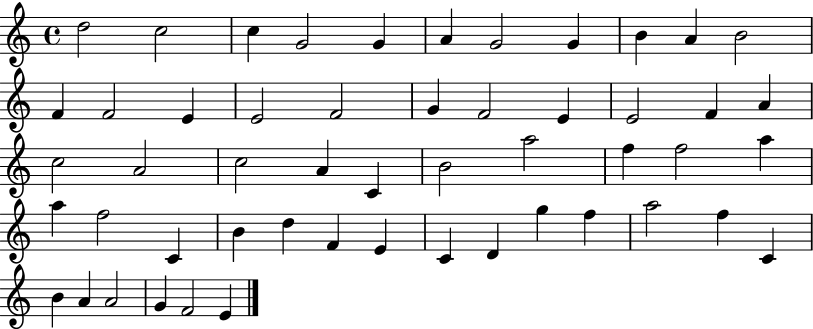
D5/h C5/h C5/q G4/h G4/q A4/q G4/h G4/q B4/q A4/q B4/h F4/q F4/h E4/q E4/h F4/h G4/q F4/h E4/q E4/h F4/q A4/q C5/h A4/h C5/h A4/q C4/q B4/h A5/h F5/q F5/h A5/q A5/q F5/h C4/q B4/q D5/q F4/q E4/q C4/q D4/q G5/q F5/q A5/h F5/q C4/q B4/q A4/q A4/h G4/q F4/h E4/q